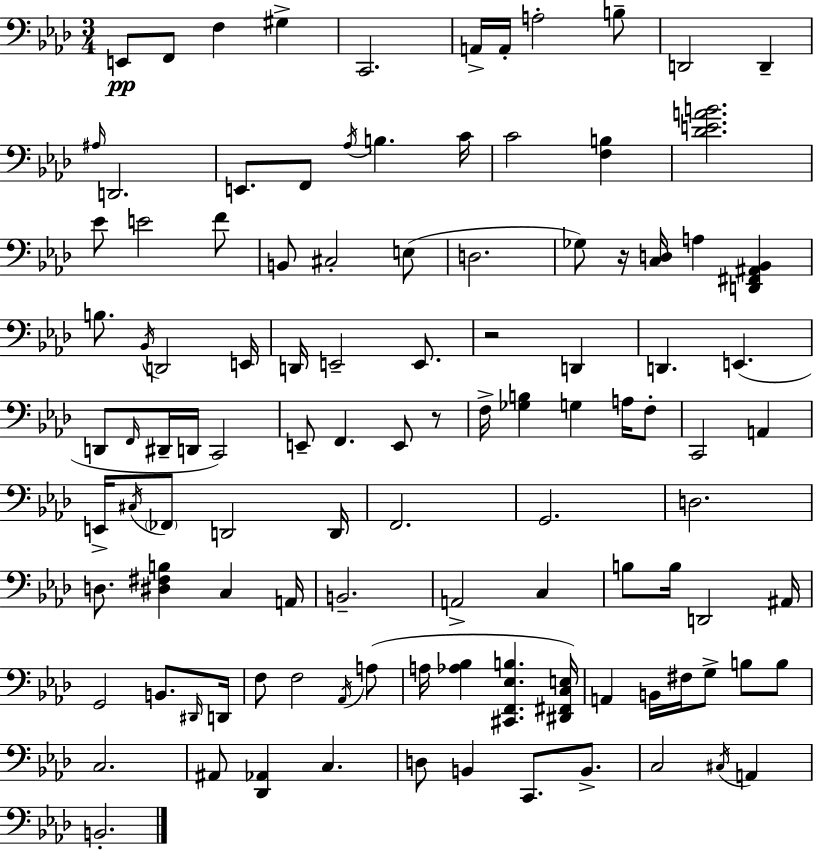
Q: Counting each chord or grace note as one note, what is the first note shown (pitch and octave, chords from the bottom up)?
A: E2